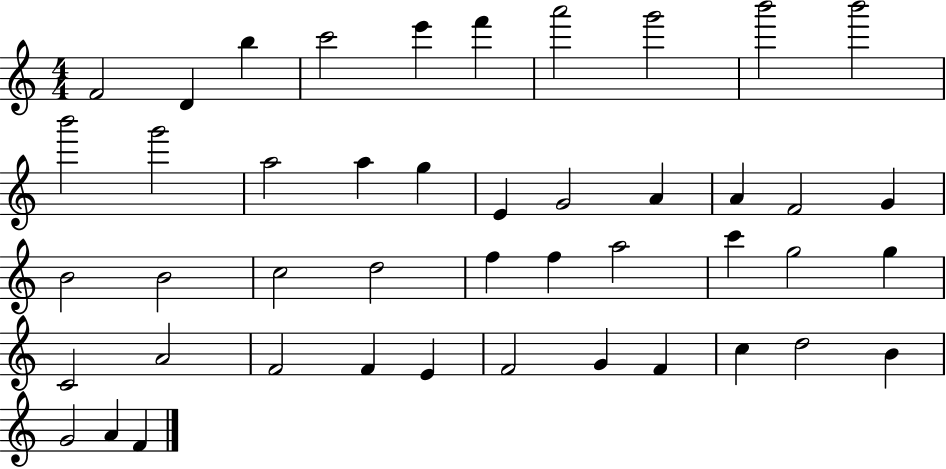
F4/h D4/q B5/q C6/h E6/q F6/q A6/h G6/h B6/h B6/h B6/h G6/h A5/h A5/q G5/q E4/q G4/h A4/q A4/q F4/h G4/q B4/h B4/h C5/h D5/h F5/q F5/q A5/h C6/q G5/h G5/q C4/h A4/h F4/h F4/q E4/q F4/h G4/q F4/q C5/q D5/h B4/q G4/h A4/q F4/q